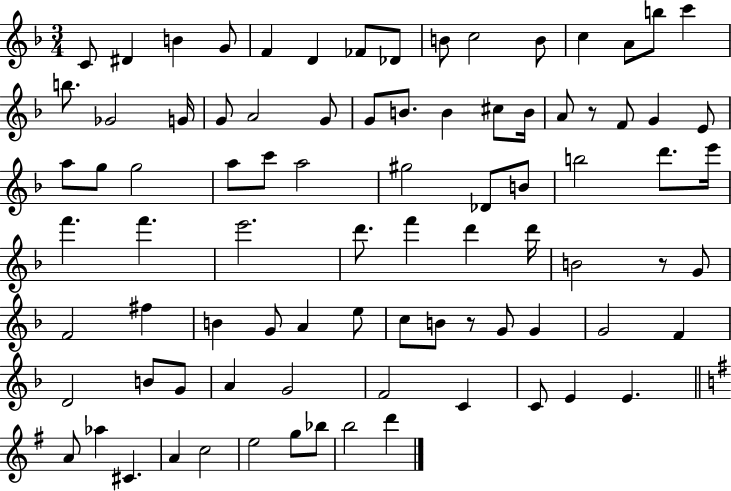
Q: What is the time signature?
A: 3/4